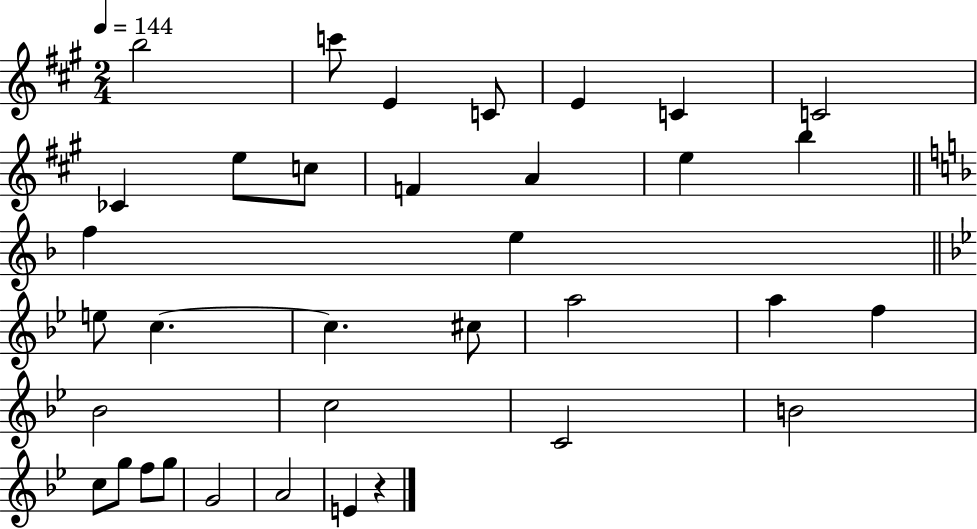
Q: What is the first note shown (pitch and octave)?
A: B5